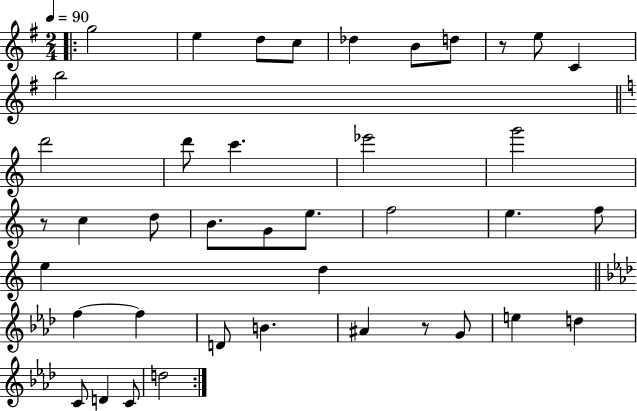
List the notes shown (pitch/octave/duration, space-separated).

G5/h E5/q D5/e C5/e Db5/q B4/e D5/e R/e E5/e C4/q B5/h D6/h D6/e C6/q. Eb6/h G6/h R/e C5/q D5/e B4/e. G4/e E5/e. F5/h E5/q. F5/e E5/q D5/q F5/q F5/q D4/e B4/q. A#4/q R/e G4/e E5/q D5/q C4/e D4/q C4/e D5/h